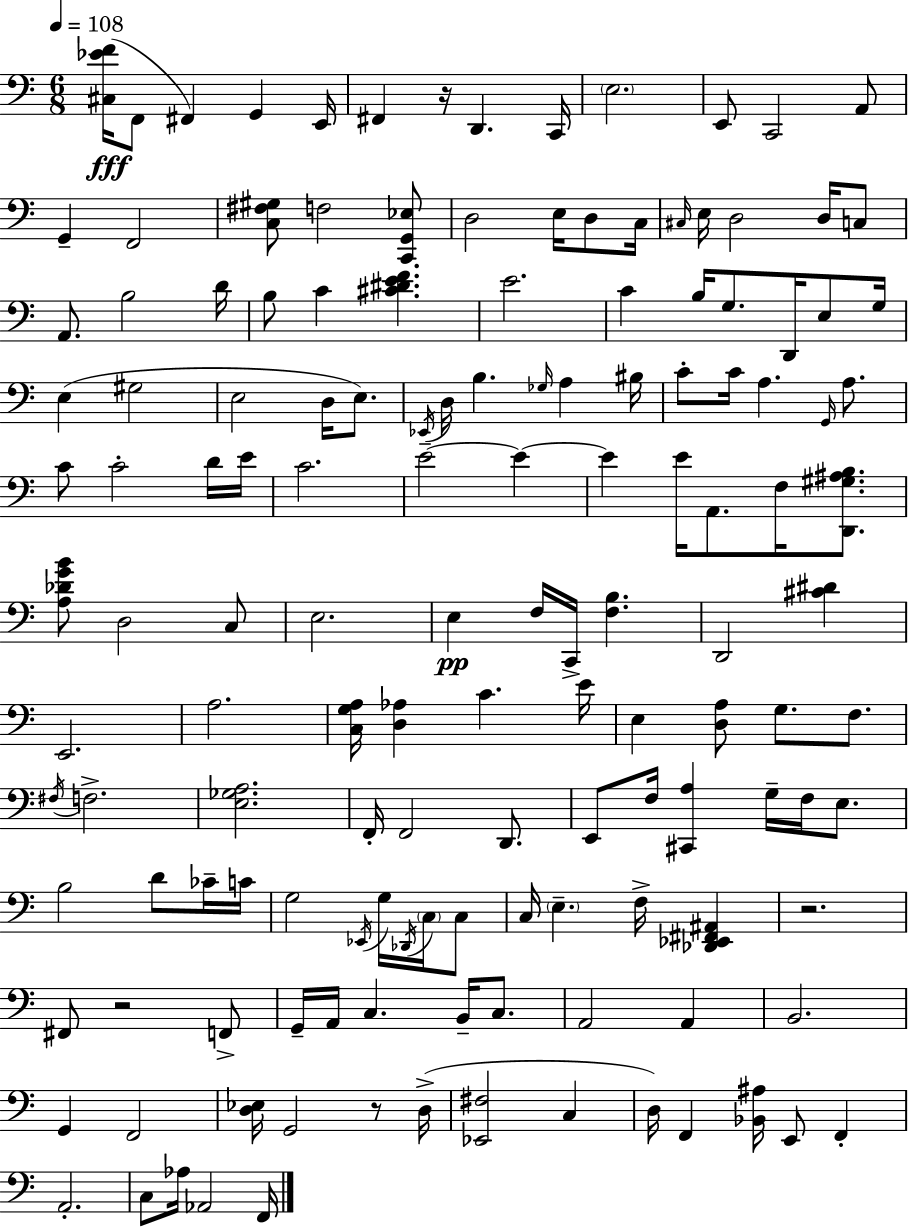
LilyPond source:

{
  \clef bass
  \numericTimeSignature
  \time 6/8
  \key c \major
  \tempo 4 = 108
  <cis ees' f'>16(\fff f,8 fis,4) g,4 e,16 | fis,4 r16 d,4. c,16 | \parenthesize e2. | e,8 c,2 a,8 | \break g,4-- f,2 | <c fis gis>8 f2 <c, g, ees>8 | d2 e16 d8 c16 | \grace { cis16 } e16 d2 d16 c8 | \break a,8. b2 d'16 | b8 c'4 <cis' dis' e' f'>4. | e'2. | c'4 b16 g8. d,16 e8 g16 | \break e4( gis2 | e2 d16 e8.) | \acciaccatura { ees,16 } d16 b4. \grace { ges16 } a4 bis16 | c'8-. c'16 a4. \grace { g,16 } a8. | \break c'8 c'2-. d'16 e'16 | c'2. | e'2--~ e'4~ | e'4 e'16 a,8. f16 <d, gis ais b>8. | \break <a des' g' b'>8 d2 c8 | e2. | e4\pp f16 c,16-> <f b>4. | d,2 <cis' dis'>4 | \break e,2. | a2. | <c g a>16 <d aes>4 c'4. e'16 | e4 <d a>8 g8. f8. | \break \acciaccatura { fis16 } f2.-> | <e ges a>2. | f,16-. f,2 d,8. | e,8 f16 <cis, a>4 g16-- f16 e8. | \break b2 d'8 ces'16-- c'16 | g2 \acciaccatura { ees,16 } g16 \acciaccatura { des,16 } \parenthesize c16 c8 | c16 \parenthesize e4.-- f16-> <des, ees, fis, ais,>4 | r2. | \break fis,8 r2 f,8-> | g,16-- a,16 c4. b,16-- c8. | a,2 a,4 | b,2. | \break g,4 f,2 | <d ees>16 g,2 r8 d16->( | <ees, fis>2 c4 | d16) f,4 <bes, ais>16 e,8 f,4-. | \break a,2.-. | c8 aes16 aes,2 f,16 | \bar "|."
}